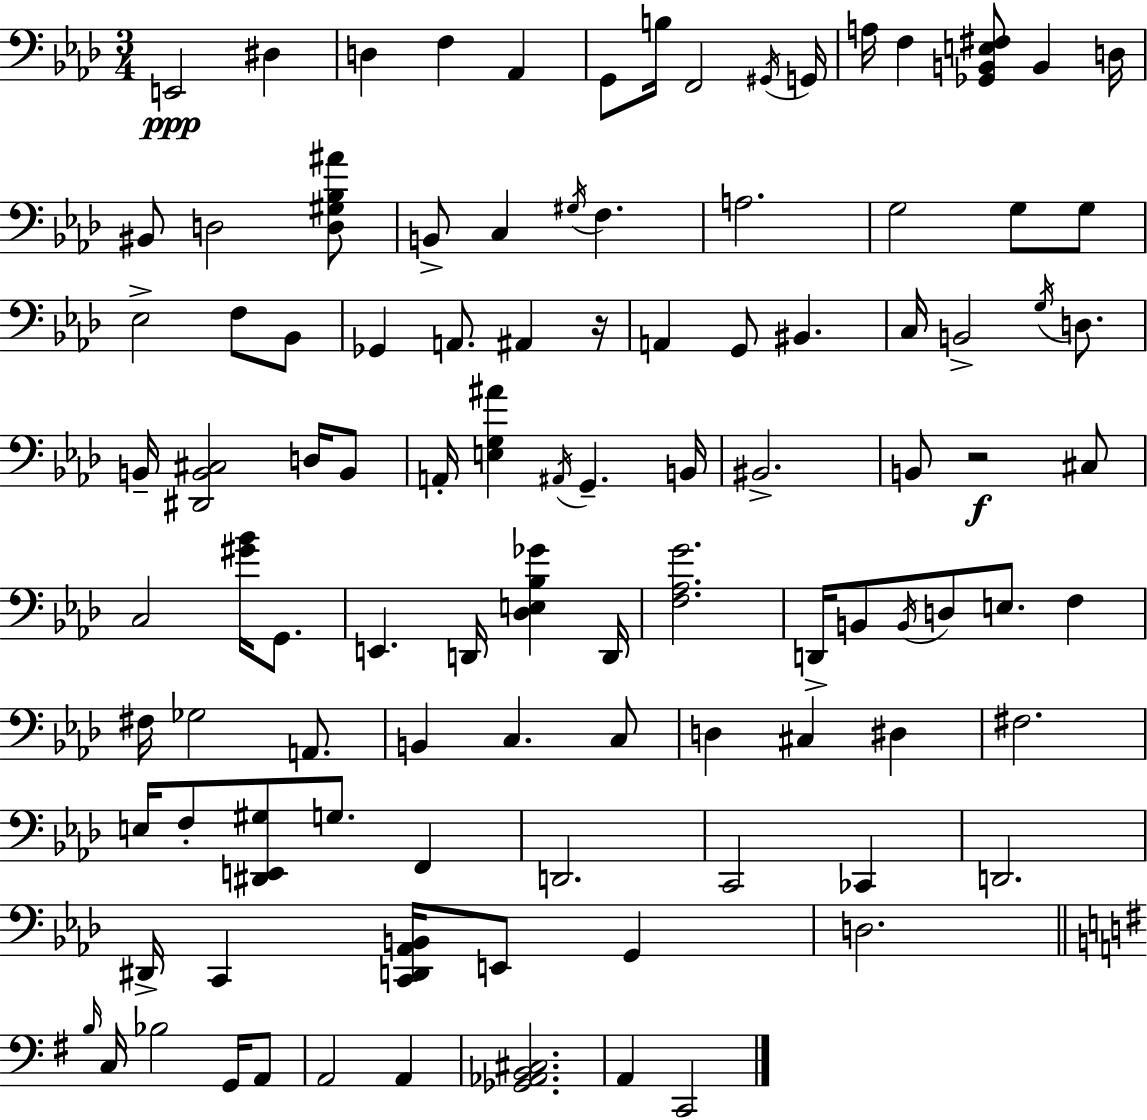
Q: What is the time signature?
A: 3/4